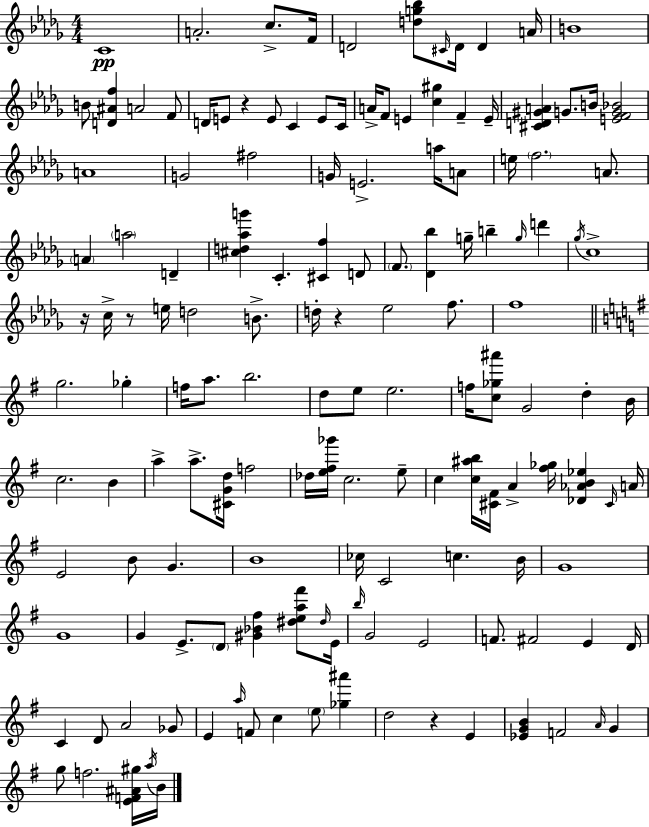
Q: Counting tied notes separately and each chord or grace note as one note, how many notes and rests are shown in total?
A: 145